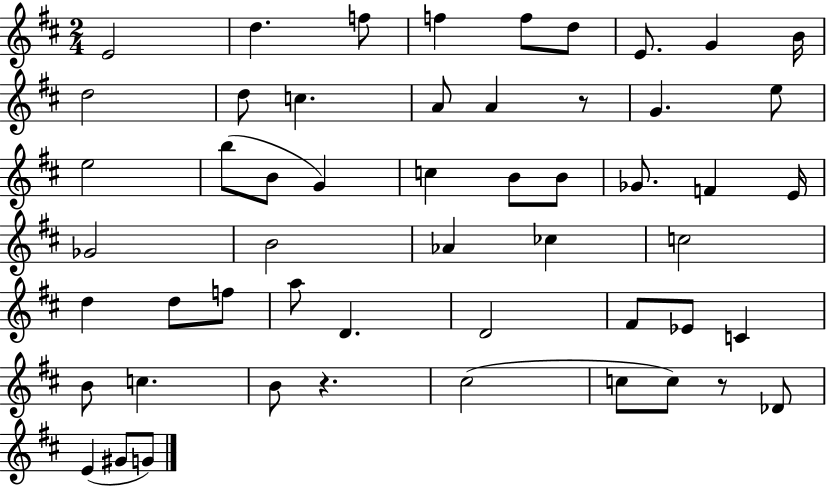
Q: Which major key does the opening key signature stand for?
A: D major